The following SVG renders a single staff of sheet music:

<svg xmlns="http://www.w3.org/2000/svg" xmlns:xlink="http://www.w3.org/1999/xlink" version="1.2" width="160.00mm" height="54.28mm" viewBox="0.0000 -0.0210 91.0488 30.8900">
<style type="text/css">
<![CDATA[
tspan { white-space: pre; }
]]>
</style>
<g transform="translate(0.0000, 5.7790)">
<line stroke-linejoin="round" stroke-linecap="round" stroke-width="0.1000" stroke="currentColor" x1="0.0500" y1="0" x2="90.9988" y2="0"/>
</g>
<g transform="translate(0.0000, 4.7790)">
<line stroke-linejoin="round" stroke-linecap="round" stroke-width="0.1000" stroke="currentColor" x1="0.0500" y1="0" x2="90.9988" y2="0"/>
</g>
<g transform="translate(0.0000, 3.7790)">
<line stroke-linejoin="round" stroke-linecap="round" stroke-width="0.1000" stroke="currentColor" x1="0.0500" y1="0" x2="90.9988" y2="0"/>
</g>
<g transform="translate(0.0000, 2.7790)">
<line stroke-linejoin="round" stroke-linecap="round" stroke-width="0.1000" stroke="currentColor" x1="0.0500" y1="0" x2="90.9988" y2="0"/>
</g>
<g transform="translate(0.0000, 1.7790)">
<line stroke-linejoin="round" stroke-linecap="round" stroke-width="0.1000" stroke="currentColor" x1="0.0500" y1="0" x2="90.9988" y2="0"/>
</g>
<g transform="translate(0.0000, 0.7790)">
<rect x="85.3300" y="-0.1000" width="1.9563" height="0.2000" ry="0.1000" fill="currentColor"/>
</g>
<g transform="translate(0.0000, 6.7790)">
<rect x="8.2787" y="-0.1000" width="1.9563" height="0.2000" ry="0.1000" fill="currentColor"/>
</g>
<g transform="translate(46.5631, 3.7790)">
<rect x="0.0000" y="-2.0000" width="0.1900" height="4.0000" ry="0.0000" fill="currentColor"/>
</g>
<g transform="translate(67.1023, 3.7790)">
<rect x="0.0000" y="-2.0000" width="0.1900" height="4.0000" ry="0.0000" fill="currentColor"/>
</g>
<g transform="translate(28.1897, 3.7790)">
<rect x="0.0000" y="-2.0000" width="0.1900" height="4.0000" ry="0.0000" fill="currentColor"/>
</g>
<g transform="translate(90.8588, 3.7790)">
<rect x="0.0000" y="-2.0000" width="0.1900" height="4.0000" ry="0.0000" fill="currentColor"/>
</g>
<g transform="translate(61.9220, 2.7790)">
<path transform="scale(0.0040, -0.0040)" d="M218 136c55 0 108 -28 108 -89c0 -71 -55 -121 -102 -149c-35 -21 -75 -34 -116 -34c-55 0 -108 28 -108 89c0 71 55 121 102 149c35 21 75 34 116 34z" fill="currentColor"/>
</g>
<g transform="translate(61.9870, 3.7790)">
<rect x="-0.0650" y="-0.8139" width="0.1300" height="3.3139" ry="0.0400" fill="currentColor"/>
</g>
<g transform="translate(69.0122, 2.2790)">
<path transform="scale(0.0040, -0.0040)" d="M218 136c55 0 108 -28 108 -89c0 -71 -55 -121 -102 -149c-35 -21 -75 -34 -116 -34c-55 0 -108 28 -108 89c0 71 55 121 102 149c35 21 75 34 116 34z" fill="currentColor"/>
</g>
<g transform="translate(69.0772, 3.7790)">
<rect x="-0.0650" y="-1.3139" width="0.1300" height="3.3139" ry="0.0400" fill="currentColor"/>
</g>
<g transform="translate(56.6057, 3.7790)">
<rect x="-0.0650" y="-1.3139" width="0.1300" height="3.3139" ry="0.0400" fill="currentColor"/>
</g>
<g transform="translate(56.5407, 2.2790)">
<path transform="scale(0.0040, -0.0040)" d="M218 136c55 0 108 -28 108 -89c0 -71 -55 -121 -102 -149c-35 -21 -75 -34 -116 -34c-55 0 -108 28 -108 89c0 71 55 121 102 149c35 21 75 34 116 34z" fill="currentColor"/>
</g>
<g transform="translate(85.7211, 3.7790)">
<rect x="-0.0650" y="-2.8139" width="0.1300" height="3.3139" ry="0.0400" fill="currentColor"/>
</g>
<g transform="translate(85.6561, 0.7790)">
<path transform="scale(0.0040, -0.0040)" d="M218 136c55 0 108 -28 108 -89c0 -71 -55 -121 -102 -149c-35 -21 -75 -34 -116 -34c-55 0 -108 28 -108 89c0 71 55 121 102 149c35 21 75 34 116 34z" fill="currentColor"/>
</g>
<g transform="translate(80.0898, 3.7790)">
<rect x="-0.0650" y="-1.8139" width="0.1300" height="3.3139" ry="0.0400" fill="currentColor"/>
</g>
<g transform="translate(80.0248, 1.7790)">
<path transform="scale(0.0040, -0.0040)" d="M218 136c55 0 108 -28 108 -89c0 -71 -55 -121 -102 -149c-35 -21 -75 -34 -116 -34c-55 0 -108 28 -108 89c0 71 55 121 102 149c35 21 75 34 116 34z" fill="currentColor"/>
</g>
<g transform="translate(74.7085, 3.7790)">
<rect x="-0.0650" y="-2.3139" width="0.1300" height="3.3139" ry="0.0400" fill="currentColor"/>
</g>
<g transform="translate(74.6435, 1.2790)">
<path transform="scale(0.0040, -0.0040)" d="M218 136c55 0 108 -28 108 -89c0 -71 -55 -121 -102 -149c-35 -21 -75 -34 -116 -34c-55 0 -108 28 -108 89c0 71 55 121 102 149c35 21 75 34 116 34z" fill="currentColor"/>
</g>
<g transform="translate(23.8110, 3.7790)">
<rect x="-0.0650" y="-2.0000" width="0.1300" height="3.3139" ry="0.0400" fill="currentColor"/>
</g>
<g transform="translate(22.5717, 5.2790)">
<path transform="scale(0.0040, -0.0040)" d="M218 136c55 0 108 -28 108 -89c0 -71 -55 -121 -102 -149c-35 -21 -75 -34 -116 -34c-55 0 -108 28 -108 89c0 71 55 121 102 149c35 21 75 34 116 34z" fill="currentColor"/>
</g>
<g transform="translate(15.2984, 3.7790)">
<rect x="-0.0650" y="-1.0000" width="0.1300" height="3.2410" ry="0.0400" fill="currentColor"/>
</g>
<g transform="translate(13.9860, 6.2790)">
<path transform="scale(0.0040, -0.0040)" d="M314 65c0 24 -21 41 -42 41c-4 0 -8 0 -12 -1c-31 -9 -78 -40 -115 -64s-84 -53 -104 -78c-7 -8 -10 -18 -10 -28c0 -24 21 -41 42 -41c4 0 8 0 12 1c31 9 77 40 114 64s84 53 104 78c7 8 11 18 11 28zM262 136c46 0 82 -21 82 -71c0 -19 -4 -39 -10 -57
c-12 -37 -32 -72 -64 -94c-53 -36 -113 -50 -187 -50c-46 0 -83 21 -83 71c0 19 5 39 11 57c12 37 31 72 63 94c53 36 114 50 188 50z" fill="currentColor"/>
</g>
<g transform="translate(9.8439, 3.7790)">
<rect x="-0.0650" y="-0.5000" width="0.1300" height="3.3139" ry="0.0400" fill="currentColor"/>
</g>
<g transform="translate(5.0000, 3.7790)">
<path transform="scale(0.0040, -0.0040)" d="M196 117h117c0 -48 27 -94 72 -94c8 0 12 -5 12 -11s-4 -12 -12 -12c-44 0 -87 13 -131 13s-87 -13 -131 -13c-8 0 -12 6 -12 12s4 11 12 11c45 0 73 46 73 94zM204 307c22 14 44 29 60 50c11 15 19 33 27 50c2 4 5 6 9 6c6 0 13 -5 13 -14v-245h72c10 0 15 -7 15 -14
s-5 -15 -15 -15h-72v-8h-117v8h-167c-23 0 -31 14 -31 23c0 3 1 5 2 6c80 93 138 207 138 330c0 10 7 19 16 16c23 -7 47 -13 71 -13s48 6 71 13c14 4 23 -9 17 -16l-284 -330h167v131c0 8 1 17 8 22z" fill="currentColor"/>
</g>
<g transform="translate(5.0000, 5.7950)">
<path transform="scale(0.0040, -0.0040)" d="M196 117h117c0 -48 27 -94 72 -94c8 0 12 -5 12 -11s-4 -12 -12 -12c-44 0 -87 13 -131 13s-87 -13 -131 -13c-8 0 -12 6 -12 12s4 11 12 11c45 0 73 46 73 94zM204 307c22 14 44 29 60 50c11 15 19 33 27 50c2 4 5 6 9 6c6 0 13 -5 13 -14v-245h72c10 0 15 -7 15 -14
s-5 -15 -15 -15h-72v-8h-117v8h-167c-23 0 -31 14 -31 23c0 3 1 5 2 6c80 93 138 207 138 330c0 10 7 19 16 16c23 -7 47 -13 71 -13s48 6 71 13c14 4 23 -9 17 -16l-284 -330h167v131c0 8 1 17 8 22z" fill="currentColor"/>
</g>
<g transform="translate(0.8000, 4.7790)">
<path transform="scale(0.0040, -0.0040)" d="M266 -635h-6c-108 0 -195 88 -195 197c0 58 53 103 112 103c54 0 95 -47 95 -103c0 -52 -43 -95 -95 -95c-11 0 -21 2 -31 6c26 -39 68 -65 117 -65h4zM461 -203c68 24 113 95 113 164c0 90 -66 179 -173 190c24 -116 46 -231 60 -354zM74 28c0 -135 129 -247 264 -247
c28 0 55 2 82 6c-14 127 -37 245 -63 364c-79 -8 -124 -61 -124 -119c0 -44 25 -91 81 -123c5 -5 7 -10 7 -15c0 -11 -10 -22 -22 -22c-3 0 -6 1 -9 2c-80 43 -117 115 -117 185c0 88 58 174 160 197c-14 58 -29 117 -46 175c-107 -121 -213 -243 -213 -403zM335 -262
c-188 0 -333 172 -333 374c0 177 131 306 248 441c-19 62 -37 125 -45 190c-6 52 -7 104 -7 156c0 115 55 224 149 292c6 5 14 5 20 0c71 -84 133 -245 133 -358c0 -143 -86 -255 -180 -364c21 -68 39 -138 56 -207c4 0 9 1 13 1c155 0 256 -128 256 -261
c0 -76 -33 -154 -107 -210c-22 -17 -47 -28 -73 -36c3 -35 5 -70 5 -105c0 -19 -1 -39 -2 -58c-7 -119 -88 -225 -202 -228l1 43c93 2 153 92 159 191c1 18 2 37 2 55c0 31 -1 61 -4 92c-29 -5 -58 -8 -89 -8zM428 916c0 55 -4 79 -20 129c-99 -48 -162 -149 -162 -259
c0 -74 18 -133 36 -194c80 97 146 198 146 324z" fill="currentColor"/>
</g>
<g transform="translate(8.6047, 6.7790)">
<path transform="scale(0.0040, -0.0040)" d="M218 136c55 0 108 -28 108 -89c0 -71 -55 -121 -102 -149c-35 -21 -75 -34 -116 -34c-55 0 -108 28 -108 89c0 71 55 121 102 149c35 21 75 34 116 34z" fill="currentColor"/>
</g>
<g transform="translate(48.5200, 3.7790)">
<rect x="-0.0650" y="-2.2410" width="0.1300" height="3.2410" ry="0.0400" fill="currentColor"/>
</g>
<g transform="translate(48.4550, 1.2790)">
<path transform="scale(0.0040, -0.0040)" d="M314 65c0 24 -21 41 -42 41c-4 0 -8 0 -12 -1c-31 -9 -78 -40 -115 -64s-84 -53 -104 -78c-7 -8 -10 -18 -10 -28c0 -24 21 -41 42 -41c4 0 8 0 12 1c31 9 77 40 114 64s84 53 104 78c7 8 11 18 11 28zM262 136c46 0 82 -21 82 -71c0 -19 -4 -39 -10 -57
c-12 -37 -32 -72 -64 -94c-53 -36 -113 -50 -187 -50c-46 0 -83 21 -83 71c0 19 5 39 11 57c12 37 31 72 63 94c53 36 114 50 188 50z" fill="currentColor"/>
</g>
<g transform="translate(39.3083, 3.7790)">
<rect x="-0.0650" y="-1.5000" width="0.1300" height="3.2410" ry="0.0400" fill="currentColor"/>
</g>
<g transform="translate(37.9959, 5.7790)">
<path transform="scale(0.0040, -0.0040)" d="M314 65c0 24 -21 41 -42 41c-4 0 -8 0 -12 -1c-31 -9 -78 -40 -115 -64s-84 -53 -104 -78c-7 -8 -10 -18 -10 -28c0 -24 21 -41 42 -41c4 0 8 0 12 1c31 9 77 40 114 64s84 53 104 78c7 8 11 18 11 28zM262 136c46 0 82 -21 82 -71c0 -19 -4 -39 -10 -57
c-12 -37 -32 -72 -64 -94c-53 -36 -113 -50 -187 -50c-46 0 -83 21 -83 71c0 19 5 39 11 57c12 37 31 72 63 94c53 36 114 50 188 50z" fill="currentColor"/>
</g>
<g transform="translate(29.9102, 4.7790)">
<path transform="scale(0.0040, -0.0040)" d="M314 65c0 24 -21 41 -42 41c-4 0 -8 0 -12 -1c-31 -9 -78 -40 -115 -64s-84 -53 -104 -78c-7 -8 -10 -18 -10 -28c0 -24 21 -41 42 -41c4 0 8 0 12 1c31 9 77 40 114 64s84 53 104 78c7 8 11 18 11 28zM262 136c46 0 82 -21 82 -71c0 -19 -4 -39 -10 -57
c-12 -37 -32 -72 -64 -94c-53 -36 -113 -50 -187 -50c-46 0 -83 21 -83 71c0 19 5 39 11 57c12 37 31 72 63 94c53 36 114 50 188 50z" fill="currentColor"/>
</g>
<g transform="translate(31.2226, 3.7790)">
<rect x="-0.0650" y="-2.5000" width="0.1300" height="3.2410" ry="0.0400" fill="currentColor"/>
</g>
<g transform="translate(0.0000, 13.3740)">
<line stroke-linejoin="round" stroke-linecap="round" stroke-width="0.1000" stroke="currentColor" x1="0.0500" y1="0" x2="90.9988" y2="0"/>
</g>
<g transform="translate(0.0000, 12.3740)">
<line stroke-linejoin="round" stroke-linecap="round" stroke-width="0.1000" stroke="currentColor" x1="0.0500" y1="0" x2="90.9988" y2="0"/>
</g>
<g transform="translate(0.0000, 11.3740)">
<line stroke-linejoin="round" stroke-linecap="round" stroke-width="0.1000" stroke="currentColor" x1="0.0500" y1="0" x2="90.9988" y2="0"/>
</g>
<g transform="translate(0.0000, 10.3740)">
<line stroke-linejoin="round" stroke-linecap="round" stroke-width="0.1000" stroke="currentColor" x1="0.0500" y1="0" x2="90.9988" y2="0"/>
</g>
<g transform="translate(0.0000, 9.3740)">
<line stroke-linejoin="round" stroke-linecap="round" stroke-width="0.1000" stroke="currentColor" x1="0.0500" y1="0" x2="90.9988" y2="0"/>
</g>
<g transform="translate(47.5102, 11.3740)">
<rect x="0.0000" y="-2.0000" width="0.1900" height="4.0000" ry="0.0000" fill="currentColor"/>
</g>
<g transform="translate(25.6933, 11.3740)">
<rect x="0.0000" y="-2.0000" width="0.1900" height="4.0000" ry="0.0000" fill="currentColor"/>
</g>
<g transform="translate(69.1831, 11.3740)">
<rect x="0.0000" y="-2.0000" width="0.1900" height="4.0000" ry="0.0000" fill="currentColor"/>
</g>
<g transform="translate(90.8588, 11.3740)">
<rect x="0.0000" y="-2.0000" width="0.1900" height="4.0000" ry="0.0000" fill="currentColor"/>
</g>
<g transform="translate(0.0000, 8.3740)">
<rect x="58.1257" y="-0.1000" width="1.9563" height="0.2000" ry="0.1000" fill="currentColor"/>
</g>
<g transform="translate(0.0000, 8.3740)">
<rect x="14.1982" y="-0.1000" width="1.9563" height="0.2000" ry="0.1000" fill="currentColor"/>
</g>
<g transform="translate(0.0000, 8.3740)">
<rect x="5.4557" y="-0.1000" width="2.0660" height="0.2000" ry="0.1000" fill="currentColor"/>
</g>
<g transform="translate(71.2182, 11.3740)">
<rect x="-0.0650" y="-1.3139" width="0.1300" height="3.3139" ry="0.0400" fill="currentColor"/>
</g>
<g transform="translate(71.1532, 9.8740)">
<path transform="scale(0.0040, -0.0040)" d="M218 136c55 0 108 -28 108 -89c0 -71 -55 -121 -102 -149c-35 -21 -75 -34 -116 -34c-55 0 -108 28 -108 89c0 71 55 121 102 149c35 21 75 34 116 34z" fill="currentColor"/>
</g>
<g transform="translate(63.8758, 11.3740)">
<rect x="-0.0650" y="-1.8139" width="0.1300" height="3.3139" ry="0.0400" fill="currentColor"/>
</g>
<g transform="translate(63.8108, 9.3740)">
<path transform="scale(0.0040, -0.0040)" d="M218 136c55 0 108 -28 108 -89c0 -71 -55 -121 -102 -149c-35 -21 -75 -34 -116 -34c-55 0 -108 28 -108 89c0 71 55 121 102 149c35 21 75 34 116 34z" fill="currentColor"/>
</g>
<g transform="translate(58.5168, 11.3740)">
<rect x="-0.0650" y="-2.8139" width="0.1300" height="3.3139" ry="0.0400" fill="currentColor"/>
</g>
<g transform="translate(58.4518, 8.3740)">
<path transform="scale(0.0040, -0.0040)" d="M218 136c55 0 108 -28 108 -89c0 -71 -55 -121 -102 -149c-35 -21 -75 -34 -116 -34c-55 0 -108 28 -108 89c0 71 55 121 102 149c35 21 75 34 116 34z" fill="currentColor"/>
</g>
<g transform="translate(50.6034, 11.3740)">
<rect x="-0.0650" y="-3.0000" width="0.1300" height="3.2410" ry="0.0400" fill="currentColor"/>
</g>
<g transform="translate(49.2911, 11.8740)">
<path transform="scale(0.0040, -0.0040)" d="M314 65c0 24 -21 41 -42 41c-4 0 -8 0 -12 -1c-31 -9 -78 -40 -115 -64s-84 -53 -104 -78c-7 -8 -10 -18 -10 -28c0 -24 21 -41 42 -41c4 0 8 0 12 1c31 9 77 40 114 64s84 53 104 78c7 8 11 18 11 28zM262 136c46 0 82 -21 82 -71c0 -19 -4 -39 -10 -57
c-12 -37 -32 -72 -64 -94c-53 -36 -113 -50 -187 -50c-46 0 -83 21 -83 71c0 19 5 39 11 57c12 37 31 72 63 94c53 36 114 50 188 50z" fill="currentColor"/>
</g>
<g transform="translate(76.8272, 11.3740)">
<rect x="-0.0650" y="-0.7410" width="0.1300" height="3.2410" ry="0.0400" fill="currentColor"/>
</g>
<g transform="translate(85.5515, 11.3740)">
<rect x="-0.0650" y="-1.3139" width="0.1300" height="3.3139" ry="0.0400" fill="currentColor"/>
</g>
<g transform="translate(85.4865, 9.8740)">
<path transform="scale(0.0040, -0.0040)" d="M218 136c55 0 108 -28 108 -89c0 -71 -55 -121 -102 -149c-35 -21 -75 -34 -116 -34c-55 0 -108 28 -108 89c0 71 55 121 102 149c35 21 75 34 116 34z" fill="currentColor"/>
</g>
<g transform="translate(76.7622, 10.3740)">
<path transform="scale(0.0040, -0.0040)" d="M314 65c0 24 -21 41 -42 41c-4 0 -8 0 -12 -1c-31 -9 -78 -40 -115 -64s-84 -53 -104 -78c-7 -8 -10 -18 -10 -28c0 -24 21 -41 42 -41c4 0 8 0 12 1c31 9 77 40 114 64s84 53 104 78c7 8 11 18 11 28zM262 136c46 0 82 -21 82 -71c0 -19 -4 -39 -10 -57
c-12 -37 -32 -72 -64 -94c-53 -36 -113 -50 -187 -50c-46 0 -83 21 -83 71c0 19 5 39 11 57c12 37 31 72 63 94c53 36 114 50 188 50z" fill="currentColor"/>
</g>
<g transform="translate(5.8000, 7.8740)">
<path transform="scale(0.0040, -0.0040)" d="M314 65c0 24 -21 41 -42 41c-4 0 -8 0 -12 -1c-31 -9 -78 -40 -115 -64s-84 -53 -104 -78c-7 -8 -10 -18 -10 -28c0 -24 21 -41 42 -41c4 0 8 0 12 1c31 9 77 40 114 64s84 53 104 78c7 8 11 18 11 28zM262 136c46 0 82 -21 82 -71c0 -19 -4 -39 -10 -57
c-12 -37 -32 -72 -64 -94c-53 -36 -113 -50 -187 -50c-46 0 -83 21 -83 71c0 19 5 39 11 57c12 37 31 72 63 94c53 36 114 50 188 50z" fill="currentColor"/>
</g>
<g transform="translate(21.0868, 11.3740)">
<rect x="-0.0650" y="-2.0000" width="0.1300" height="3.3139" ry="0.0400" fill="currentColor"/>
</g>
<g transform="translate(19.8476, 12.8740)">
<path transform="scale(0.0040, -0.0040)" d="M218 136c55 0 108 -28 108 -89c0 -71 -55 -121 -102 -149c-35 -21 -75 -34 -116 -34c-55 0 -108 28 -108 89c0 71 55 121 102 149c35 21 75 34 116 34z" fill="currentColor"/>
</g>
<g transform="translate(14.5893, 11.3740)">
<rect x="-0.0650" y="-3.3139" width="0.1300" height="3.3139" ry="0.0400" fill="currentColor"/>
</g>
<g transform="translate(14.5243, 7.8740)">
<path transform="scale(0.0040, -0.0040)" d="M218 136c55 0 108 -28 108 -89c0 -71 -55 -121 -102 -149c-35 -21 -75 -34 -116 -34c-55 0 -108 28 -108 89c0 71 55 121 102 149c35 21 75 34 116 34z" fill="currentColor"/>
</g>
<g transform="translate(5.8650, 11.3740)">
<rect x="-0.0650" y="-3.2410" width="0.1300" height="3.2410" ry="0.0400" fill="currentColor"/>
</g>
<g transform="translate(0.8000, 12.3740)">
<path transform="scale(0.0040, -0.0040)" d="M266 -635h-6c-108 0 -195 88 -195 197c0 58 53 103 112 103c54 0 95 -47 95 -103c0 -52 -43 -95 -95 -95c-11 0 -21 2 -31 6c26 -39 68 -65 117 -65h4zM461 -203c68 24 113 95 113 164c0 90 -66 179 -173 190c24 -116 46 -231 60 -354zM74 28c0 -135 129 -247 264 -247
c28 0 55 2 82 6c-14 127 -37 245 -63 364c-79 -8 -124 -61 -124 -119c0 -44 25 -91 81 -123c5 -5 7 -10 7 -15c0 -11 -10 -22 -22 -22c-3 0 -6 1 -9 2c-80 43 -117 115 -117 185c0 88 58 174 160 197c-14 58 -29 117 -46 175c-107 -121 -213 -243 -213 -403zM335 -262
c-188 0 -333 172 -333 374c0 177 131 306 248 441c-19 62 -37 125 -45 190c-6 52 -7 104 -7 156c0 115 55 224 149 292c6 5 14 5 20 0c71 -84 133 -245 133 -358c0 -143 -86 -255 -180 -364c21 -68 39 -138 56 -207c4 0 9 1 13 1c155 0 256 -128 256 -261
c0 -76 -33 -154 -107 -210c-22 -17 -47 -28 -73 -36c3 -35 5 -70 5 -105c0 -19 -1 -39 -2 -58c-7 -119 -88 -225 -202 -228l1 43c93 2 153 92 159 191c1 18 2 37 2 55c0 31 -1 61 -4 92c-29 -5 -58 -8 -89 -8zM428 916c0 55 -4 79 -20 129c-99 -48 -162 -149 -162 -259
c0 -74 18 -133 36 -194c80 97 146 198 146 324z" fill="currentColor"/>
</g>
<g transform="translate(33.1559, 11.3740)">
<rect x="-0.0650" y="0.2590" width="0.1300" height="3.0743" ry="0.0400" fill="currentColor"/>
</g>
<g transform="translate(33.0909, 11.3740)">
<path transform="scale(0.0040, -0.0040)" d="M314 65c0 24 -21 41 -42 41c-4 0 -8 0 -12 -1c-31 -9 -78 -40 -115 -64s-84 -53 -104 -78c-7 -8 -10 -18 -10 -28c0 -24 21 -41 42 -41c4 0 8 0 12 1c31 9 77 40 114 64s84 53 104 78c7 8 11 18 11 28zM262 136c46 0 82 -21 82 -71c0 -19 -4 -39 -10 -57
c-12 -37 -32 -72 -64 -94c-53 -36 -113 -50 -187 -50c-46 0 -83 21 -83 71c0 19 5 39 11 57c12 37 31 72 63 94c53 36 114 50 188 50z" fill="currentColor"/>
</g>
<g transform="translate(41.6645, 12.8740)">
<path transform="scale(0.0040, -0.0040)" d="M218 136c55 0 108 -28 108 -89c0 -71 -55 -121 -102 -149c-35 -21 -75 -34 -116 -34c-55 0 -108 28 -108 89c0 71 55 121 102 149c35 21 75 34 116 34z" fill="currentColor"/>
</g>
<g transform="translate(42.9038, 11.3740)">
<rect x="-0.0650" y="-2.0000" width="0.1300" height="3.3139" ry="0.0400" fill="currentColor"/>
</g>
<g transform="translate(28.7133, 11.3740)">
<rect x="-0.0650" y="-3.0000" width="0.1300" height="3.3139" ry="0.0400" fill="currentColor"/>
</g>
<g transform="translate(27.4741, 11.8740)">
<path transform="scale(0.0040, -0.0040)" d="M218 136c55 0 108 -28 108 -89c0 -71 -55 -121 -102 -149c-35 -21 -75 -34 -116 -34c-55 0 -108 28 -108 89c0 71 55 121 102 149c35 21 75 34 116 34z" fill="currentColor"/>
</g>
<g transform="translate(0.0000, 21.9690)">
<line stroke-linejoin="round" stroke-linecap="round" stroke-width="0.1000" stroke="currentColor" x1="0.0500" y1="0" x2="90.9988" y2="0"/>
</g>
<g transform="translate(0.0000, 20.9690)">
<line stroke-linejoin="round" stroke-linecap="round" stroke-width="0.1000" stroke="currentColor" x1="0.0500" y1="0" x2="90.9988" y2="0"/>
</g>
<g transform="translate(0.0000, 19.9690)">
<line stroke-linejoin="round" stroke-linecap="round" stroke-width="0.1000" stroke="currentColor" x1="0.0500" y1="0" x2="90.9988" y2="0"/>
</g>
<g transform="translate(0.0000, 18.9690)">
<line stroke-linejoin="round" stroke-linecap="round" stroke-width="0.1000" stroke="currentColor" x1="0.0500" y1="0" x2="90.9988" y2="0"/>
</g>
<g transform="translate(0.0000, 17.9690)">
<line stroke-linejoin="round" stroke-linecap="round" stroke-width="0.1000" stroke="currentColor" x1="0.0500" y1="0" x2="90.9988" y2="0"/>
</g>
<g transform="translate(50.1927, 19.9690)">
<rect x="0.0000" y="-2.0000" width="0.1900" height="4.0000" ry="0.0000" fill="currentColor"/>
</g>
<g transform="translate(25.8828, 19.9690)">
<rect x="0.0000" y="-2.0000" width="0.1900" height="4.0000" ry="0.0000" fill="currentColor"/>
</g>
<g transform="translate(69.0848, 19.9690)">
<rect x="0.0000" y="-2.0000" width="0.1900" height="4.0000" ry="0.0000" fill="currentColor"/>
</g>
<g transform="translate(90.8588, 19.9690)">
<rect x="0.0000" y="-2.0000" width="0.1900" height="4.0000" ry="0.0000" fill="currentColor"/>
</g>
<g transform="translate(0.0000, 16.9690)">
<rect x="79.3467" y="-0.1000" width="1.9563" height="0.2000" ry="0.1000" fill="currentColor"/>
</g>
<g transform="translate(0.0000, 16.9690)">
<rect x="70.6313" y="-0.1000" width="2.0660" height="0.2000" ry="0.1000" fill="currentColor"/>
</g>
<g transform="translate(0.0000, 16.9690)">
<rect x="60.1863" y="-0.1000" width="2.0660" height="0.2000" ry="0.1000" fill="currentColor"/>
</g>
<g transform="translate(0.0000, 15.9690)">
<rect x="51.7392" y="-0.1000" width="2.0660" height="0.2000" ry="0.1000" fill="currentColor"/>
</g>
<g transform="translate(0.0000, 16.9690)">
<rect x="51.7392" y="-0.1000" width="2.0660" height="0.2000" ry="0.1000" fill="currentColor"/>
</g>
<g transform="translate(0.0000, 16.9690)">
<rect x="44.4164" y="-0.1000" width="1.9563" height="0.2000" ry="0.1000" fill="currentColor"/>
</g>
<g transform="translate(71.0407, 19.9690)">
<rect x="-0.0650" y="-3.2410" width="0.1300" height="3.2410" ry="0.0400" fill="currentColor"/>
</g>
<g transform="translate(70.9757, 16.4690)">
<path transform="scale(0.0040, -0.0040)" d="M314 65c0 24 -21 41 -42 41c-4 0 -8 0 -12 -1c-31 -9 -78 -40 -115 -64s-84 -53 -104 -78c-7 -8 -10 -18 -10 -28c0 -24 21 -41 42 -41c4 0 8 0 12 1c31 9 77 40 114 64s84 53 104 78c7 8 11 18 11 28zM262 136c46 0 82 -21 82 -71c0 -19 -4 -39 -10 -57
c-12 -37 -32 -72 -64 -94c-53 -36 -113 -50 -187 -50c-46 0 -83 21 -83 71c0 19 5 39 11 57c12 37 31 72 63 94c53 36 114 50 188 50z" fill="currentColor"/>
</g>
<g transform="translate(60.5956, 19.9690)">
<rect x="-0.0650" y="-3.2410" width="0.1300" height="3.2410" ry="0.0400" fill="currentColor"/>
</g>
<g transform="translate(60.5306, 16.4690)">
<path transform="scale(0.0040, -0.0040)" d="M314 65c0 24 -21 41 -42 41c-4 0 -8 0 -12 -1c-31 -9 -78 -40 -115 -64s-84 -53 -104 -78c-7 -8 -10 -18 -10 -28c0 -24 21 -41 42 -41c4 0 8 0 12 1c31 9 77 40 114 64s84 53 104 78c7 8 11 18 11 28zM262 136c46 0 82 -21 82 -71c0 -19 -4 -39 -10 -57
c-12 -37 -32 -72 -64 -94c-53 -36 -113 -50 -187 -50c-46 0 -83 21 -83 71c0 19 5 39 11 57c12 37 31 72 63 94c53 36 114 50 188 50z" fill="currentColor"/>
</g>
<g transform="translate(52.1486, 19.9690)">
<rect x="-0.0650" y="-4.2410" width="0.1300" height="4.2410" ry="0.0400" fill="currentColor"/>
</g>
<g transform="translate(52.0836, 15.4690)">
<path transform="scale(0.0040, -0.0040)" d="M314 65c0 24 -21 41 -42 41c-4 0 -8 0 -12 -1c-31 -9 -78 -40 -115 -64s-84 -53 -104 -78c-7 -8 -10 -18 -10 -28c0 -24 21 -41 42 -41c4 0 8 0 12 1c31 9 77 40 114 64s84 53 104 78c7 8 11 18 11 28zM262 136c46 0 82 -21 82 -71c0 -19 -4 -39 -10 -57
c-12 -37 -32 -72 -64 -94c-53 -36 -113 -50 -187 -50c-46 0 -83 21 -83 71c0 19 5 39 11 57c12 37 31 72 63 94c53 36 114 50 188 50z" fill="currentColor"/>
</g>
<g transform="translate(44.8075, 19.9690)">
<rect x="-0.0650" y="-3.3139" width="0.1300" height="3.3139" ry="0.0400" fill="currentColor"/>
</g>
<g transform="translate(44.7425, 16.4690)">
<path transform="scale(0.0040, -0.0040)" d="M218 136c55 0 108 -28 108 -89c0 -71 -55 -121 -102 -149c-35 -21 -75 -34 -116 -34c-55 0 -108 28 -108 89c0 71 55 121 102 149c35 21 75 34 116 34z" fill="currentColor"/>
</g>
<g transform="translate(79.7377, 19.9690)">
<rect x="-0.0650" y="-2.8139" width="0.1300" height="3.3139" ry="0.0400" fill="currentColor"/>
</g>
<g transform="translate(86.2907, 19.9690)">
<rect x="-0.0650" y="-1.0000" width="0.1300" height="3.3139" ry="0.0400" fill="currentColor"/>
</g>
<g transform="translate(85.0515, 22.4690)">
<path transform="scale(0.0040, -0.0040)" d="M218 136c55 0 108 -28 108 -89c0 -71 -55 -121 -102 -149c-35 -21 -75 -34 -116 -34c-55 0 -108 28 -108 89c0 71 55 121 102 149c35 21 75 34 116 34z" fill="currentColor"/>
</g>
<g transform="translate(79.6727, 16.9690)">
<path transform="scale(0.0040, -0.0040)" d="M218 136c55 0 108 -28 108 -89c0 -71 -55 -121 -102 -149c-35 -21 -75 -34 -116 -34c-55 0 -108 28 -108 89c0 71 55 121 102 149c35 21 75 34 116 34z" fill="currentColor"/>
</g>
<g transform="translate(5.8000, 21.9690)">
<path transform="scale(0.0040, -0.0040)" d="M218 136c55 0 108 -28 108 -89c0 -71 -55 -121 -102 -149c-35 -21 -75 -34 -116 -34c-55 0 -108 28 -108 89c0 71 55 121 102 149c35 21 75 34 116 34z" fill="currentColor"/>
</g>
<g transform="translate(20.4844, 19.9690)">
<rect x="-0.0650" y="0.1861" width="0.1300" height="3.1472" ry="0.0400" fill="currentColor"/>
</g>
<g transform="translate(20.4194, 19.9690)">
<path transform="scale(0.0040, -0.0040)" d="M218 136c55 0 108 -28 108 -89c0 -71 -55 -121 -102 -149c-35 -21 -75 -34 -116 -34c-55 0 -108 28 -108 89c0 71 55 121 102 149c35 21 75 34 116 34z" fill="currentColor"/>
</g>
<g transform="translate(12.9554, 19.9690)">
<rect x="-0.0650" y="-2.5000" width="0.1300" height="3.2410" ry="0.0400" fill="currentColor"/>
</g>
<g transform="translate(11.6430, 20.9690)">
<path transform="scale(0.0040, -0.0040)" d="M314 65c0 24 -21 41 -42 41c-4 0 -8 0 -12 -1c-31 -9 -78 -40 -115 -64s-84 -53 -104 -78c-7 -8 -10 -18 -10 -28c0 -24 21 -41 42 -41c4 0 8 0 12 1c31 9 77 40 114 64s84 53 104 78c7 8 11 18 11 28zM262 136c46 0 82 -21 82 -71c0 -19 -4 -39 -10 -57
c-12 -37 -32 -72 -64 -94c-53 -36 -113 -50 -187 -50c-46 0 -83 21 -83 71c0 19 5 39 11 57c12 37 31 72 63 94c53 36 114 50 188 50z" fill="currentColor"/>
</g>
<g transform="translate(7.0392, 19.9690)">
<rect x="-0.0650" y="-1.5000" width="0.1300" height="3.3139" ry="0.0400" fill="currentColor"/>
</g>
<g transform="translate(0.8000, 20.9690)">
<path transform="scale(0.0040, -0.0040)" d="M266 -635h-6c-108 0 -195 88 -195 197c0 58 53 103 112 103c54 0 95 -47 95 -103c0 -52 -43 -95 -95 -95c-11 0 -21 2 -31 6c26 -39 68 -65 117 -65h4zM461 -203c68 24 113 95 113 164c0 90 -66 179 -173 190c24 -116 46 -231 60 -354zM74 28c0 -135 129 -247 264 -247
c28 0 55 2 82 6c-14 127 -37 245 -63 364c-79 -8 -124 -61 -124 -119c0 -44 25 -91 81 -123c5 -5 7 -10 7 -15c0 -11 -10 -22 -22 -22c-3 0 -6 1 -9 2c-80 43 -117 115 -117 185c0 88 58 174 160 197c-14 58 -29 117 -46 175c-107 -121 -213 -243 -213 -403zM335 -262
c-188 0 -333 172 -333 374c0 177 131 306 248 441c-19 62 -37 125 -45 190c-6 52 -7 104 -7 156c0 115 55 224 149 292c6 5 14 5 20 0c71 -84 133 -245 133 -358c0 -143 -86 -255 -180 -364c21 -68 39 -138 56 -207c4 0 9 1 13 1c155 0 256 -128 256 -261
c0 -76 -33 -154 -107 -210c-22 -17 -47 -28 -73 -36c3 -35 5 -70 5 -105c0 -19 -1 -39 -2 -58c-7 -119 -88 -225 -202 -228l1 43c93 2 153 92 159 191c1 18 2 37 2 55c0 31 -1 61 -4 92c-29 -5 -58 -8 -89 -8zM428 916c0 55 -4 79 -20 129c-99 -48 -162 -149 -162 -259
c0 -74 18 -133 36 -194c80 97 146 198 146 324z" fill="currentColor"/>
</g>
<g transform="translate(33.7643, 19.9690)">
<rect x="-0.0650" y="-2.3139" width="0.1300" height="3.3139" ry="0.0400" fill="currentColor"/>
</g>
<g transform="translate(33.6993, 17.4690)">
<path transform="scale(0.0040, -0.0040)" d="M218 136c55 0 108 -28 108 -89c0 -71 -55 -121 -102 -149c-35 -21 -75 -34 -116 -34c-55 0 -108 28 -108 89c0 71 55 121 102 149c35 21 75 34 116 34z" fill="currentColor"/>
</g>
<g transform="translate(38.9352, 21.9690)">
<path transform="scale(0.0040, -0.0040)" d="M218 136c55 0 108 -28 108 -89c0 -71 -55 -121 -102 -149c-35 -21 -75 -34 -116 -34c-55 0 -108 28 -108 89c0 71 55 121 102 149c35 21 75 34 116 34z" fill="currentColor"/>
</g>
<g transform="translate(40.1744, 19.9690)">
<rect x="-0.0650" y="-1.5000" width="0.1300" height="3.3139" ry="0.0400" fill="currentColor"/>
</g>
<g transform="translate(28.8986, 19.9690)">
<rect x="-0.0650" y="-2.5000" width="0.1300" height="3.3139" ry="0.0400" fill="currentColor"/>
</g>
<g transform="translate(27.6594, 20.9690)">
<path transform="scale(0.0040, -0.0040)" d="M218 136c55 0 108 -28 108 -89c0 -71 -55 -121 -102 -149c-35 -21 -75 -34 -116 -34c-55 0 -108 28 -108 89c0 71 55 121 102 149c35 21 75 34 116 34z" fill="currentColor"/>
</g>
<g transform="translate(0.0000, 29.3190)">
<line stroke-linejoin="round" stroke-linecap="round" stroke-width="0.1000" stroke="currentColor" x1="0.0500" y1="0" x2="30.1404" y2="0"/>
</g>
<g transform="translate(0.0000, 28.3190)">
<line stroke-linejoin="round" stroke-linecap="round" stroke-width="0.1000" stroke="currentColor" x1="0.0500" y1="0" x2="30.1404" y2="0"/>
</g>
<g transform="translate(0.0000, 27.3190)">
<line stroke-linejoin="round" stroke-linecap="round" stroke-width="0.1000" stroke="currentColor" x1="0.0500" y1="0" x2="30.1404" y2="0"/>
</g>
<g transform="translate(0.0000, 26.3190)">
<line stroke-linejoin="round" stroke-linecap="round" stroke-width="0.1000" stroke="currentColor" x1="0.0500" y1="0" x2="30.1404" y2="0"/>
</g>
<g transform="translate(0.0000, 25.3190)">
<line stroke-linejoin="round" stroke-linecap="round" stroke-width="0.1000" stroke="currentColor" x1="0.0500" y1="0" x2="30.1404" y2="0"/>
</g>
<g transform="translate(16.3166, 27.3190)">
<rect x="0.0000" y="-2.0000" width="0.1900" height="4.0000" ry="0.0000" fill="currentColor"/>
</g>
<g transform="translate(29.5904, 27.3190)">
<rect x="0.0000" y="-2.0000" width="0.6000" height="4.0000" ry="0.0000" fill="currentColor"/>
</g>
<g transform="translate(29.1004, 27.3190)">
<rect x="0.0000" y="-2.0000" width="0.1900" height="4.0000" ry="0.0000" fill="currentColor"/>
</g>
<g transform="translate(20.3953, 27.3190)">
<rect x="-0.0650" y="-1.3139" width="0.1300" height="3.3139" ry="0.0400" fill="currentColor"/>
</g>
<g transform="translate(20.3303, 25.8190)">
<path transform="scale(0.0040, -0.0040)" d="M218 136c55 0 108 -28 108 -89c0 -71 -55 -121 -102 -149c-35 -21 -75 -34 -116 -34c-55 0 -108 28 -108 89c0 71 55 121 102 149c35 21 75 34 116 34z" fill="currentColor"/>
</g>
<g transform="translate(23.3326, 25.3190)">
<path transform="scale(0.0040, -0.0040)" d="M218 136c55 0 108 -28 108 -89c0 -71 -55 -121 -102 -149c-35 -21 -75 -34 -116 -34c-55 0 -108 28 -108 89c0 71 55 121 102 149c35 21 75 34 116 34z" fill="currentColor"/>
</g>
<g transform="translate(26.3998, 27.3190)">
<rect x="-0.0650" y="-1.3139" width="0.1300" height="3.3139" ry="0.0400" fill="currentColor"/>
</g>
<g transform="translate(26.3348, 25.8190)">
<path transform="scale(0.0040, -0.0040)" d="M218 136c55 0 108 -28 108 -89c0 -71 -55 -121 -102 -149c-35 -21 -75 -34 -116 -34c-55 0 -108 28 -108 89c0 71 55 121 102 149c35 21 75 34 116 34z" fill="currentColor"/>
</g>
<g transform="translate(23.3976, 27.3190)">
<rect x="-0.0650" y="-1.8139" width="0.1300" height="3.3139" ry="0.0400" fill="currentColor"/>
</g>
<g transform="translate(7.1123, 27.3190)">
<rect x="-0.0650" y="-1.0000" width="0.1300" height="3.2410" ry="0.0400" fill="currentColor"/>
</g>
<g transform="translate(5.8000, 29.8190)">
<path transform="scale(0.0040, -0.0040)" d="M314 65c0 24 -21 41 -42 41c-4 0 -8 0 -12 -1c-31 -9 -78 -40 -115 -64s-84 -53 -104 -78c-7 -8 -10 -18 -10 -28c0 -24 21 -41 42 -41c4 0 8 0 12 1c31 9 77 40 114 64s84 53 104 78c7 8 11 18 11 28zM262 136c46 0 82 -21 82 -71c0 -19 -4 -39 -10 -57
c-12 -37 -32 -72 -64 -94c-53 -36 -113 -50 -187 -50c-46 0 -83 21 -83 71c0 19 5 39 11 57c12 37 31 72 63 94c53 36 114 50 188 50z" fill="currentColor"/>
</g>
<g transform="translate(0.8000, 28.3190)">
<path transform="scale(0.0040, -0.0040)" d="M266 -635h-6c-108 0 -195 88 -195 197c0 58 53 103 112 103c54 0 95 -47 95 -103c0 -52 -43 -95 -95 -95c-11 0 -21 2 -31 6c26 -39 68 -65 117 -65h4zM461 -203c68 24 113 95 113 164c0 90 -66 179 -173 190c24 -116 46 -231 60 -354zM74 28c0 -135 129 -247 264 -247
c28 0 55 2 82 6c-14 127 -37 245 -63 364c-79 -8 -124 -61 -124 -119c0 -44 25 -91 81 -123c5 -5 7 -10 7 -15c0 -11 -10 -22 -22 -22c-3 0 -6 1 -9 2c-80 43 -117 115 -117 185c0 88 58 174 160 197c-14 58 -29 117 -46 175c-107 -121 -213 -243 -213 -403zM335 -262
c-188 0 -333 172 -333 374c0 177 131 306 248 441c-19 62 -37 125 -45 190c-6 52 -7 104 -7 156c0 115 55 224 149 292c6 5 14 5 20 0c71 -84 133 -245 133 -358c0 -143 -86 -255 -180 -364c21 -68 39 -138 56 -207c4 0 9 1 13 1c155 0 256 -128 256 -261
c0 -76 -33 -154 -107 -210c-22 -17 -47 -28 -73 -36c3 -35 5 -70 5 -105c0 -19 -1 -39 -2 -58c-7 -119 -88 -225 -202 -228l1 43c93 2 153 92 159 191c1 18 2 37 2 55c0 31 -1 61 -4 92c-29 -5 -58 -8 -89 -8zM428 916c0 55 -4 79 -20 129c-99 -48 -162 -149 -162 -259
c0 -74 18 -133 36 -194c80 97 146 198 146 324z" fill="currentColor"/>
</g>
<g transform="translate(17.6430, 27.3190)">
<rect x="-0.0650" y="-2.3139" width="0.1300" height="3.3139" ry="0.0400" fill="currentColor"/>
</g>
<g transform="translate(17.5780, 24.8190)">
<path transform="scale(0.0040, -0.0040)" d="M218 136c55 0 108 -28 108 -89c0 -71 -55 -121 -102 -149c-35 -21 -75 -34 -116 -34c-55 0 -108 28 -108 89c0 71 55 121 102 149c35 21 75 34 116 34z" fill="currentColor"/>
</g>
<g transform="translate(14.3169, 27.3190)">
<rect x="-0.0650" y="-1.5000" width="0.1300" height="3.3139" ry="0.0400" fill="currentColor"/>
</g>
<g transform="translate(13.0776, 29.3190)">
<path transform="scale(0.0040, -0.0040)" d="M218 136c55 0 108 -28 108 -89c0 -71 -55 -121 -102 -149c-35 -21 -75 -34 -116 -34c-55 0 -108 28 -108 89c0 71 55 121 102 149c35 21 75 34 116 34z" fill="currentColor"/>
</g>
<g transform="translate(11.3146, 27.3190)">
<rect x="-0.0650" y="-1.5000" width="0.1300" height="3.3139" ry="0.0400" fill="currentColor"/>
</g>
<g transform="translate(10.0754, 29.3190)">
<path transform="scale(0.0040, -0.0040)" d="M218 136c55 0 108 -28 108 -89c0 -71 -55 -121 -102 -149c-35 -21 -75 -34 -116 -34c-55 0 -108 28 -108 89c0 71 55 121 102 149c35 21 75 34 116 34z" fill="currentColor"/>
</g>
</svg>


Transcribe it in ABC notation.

X:1
T:
M:4/4
L:1/8
K:C
C2 D4 F2 | G4 E4 | g4 e2 d2 | e2 g2 f2 a2 |
b4 b2 F2 | A2 B4 F2 | A4 a2 f2 | e2 d4 e2 |
E2 G4 B2 | G2 g2 E2 b2 | d'4 b4 | b4 a2 D2 |
D4 E2 E2 | g2 e2 f2 e2 |]